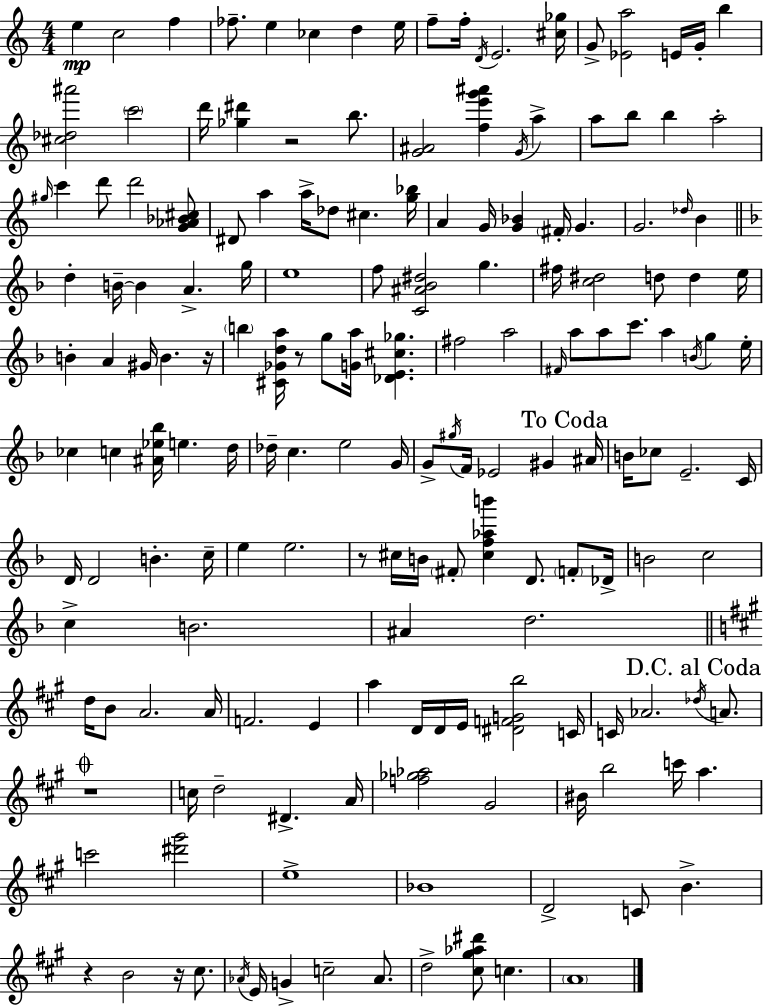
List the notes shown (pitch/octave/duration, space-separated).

E5/q C5/h F5/q Fb5/e. E5/q Cb5/q D5/q E5/s F5/e F5/s {D4/s} E4/h. [C#5,Gb5]/s G4/e [Eb4,A5]/h E4/s G4/s B5/q [C#5,Db5,A#6]/h C6/h D6/s [Gb5,D#6]/q R/h B5/e. [G4,A#4]/h [F5,E6,G6,A#6]/q {G4/s} A5/q A5/e B5/e B5/q A5/h {G#5/s} C6/q D6/e D6/h [G4,Ab4,Bb4,C#5]/e D#4/e A5/q A5/s Db5/e C#5/q. [G5,Bb5]/s A4/q G4/s [G4,Bb4]/q F#4/s G4/q. G4/h. {Db5/s} B4/q D5/q B4/s B4/q A4/q. G5/s E5/w F5/e [C4,A#4,Bb4,D#5]/h G5/q. F#5/s [C5,D#5]/h D5/e D5/q E5/s B4/q A4/q G#4/s B4/q. R/s B5/q [C#4,Gb4,D5,A5]/s R/e G5/e [G4,A5]/s [Db4,E4,C#5,Gb5]/q. F#5/h A5/h {F#4/s} A5/e A5/e C6/e. A5/q {B4/s} G5/q E5/s Cb5/q C5/q [A#4,Eb5,Bb5]/s E5/q. D5/s Db5/s C5/q. E5/h G4/s G4/e {G#5/s} F4/s Eb4/h G#4/q A#4/s B4/s Cb5/e E4/h. C4/s D4/s D4/h B4/q. C5/s E5/q E5/h. R/e C#5/s B4/s F#4/e [C#5,F5,Ab5,B6]/q D4/e. F4/e Db4/s B4/h C5/h C5/q B4/h. A#4/q D5/h. D5/s B4/e A4/h. A4/s F4/h. E4/q A5/q D4/s D4/s E4/s [D#4,F4,G4,B5]/h C4/s C4/s Ab4/h. {Db5/s} A4/e. R/w C5/s D5/h D#4/q. A4/s [F5,Gb5,Ab5]/h G#4/h B#4/s B5/h C6/s A5/q. C6/h [D#6,G#6]/h E5/w Bb4/w D4/h C4/e B4/q. R/q B4/h R/s C#5/e. {Ab4/s} E4/s G4/q C5/h Ab4/e. D5/h [C#5,G#5,Ab5,D#6]/e C5/q. A4/w